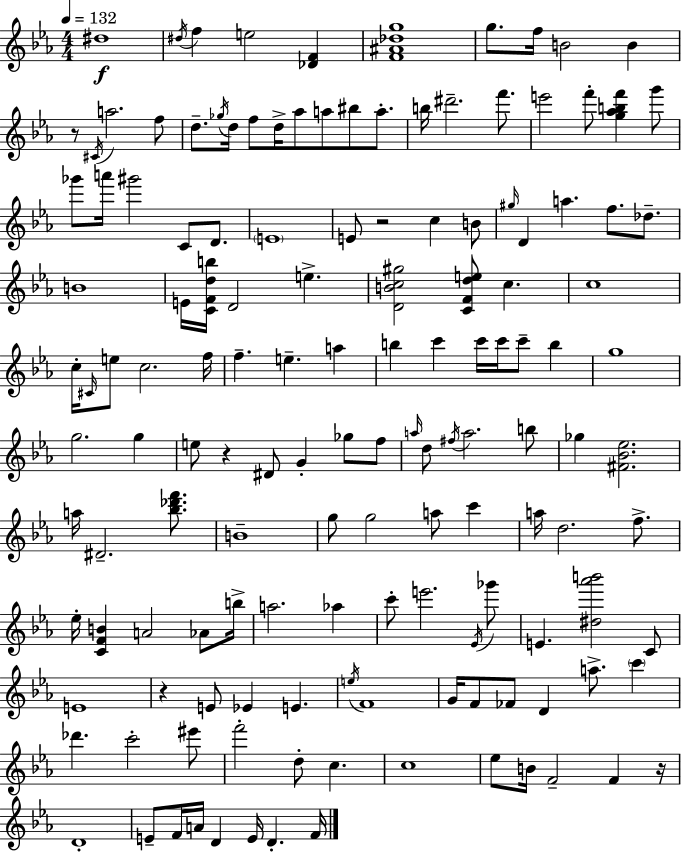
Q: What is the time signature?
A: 4/4